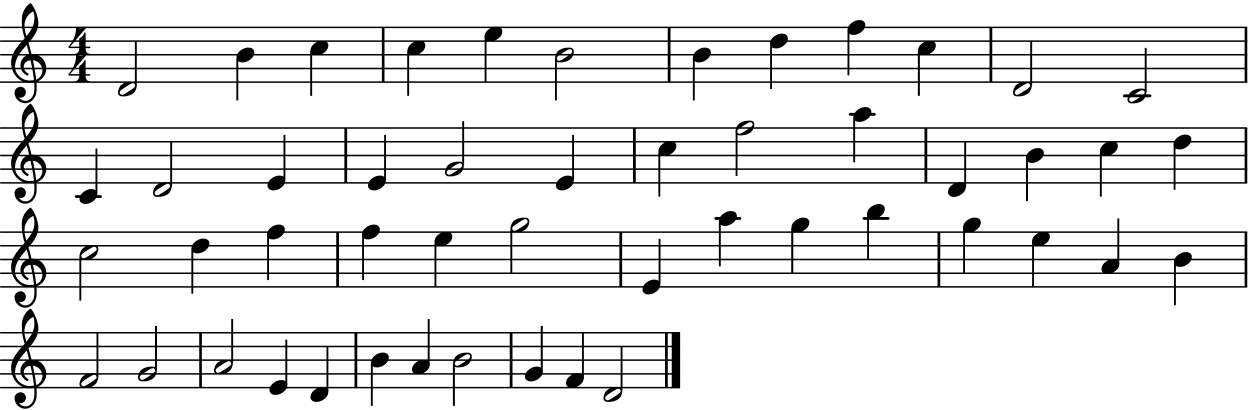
D4/h B4/q C5/q C5/q E5/q B4/h B4/q D5/q F5/q C5/q D4/h C4/h C4/q D4/h E4/q E4/q G4/h E4/q C5/q F5/h A5/q D4/q B4/q C5/q D5/q C5/h D5/q F5/q F5/q E5/q G5/h E4/q A5/q G5/q B5/q G5/q E5/q A4/q B4/q F4/h G4/h A4/h E4/q D4/q B4/q A4/q B4/h G4/q F4/q D4/h